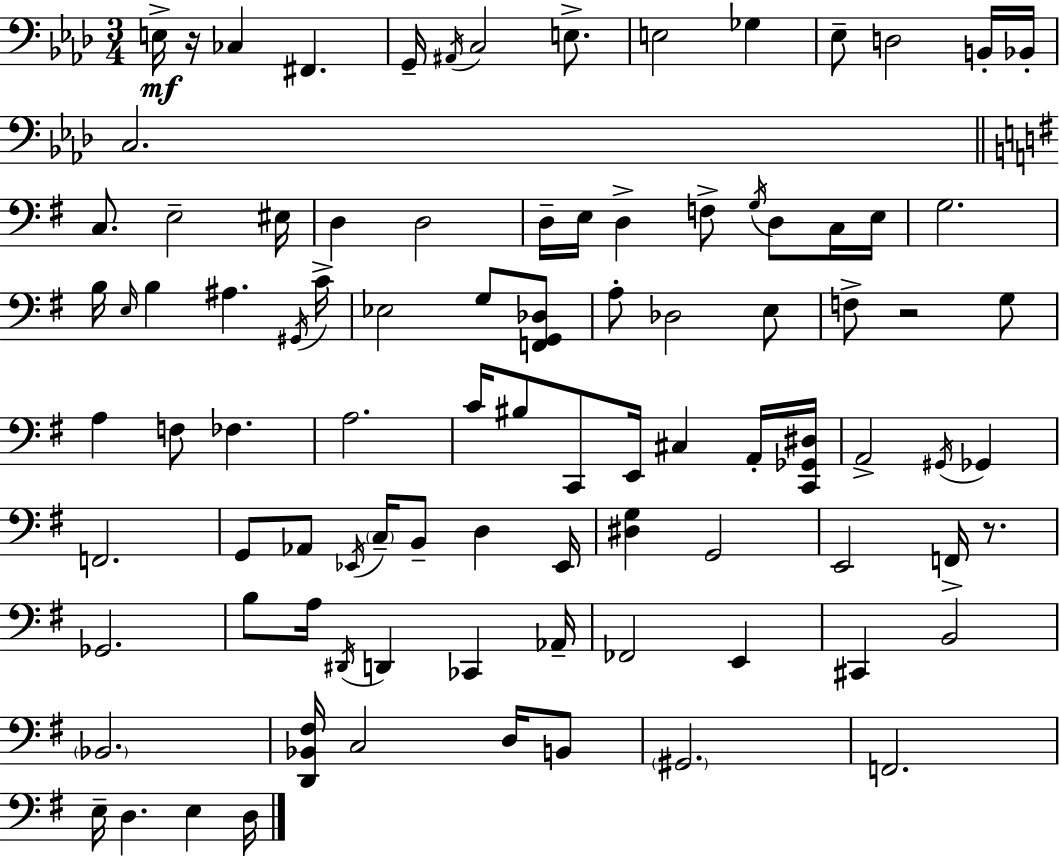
{
  \clef bass
  \numericTimeSignature
  \time 3/4
  \key f \minor
  e16->\mf r16 ces4 fis,4. | g,16-- \acciaccatura { ais,16 } c2 e8.-> | e2 ges4 | ees8-- d2 b,16-. bes,16-. | \break c2. | \bar "||" \break \key e \minor c8. e2-- eis16 | d4 d2 | d16-- e16 d4-> f8-> \acciaccatura { g16 } d8 c16 e16 | g2. | \break b16 \grace { e16 } b4 ais4. \acciaccatura { gis,16 } c'16-> | ees2 g8 <f, g, des>8 | a8-. des2 e8 | f8-> r2 g8 | \break a4 f8 fes4. | a2. | c'16 bis8 c,8 e,16 cis4 a,16-. <c, ges, dis>16 | a,2-> \acciaccatura { gis,16 } ges,4 | \break f,2. | g,8 aes,8 \acciaccatura { ees,16 } \parenthesize c16-- b,8-- d4 ees,16 | <dis g>4 g,2 | e,2 f,16-> r8. | \break ges,2. | b8 a16 \acciaccatura { dis,16 } d,4 ces,4 aes,16-- | fes,2 e,4 | cis,4 b,2 | \break \parenthesize bes,2. | <d, bes, fis>16 c2 d16 b,8 | \parenthesize gis,2. | f,2. | \break e16-- d4. e4 d16 | \bar "|."
}